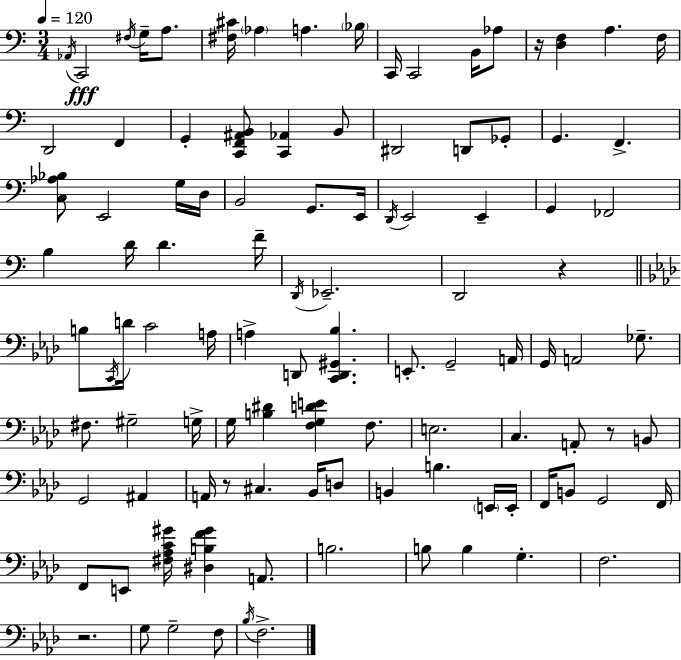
{Ab2/s} C2/h {F#3/s} G3/s A3/e. [F#3,C#4]/s Ab3/q A3/q. Bb3/s C2/s C2/h B2/s Ab3/e R/s [D3,F3]/q A3/q. F3/s D2/h F2/q G2/q [C2,F2,A#2,B2]/e [C2,Ab2]/q B2/e D#2/h D2/e Gb2/e G2/q. F2/q. [C3,Ab3,Bb3]/e E2/h G3/s D3/s B2/h G2/e. E2/s {D2/s} E2/h E2/q G2/q Fb2/h B3/q D4/s D4/q. F4/s {D2/s} Eb2/h. D2/h R/q B3/e {C2/s} D4/s C4/h A3/s A3/q D2/e [C2,D2,G#2,Bb3]/q. E2/e. G2/h A2/s G2/s A2/h Gb3/e. F#3/e. G#3/h G3/s G3/s [B3,D#4]/q [F3,G3,D4,E4]/q F3/e. E3/h. C3/q. A2/e R/e B2/e G2/h A#2/q A2/s R/e C#3/q. Bb2/s D3/e B2/q B3/q. E2/s E2/s F2/s B2/e G2/h F2/s F2/e E2/e [F#3,Ab3,C4,G#4]/s [D#3,B3,F4,G#4]/q A2/e. B3/h. B3/e B3/q G3/q. F3/h. R/h. G3/e G3/h F3/e {Bb3/s} F3/h.